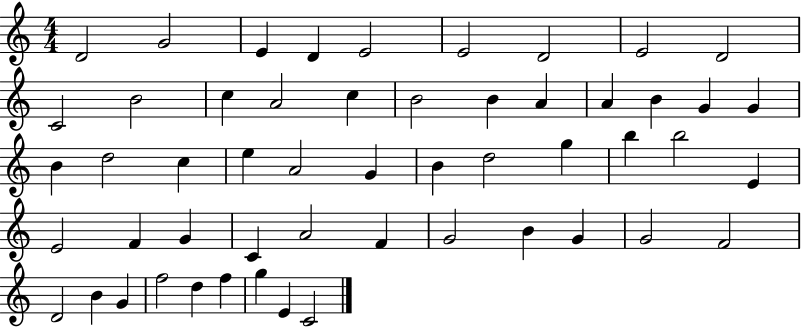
{
  \clef treble
  \numericTimeSignature
  \time 4/4
  \key c \major
  d'2 g'2 | e'4 d'4 e'2 | e'2 d'2 | e'2 d'2 | \break c'2 b'2 | c''4 a'2 c''4 | b'2 b'4 a'4 | a'4 b'4 g'4 g'4 | \break b'4 d''2 c''4 | e''4 a'2 g'4 | b'4 d''2 g''4 | b''4 b''2 e'4 | \break e'2 f'4 g'4 | c'4 a'2 f'4 | g'2 b'4 g'4 | g'2 f'2 | \break d'2 b'4 g'4 | f''2 d''4 f''4 | g''4 e'4 c'2 | \bar "|."
}